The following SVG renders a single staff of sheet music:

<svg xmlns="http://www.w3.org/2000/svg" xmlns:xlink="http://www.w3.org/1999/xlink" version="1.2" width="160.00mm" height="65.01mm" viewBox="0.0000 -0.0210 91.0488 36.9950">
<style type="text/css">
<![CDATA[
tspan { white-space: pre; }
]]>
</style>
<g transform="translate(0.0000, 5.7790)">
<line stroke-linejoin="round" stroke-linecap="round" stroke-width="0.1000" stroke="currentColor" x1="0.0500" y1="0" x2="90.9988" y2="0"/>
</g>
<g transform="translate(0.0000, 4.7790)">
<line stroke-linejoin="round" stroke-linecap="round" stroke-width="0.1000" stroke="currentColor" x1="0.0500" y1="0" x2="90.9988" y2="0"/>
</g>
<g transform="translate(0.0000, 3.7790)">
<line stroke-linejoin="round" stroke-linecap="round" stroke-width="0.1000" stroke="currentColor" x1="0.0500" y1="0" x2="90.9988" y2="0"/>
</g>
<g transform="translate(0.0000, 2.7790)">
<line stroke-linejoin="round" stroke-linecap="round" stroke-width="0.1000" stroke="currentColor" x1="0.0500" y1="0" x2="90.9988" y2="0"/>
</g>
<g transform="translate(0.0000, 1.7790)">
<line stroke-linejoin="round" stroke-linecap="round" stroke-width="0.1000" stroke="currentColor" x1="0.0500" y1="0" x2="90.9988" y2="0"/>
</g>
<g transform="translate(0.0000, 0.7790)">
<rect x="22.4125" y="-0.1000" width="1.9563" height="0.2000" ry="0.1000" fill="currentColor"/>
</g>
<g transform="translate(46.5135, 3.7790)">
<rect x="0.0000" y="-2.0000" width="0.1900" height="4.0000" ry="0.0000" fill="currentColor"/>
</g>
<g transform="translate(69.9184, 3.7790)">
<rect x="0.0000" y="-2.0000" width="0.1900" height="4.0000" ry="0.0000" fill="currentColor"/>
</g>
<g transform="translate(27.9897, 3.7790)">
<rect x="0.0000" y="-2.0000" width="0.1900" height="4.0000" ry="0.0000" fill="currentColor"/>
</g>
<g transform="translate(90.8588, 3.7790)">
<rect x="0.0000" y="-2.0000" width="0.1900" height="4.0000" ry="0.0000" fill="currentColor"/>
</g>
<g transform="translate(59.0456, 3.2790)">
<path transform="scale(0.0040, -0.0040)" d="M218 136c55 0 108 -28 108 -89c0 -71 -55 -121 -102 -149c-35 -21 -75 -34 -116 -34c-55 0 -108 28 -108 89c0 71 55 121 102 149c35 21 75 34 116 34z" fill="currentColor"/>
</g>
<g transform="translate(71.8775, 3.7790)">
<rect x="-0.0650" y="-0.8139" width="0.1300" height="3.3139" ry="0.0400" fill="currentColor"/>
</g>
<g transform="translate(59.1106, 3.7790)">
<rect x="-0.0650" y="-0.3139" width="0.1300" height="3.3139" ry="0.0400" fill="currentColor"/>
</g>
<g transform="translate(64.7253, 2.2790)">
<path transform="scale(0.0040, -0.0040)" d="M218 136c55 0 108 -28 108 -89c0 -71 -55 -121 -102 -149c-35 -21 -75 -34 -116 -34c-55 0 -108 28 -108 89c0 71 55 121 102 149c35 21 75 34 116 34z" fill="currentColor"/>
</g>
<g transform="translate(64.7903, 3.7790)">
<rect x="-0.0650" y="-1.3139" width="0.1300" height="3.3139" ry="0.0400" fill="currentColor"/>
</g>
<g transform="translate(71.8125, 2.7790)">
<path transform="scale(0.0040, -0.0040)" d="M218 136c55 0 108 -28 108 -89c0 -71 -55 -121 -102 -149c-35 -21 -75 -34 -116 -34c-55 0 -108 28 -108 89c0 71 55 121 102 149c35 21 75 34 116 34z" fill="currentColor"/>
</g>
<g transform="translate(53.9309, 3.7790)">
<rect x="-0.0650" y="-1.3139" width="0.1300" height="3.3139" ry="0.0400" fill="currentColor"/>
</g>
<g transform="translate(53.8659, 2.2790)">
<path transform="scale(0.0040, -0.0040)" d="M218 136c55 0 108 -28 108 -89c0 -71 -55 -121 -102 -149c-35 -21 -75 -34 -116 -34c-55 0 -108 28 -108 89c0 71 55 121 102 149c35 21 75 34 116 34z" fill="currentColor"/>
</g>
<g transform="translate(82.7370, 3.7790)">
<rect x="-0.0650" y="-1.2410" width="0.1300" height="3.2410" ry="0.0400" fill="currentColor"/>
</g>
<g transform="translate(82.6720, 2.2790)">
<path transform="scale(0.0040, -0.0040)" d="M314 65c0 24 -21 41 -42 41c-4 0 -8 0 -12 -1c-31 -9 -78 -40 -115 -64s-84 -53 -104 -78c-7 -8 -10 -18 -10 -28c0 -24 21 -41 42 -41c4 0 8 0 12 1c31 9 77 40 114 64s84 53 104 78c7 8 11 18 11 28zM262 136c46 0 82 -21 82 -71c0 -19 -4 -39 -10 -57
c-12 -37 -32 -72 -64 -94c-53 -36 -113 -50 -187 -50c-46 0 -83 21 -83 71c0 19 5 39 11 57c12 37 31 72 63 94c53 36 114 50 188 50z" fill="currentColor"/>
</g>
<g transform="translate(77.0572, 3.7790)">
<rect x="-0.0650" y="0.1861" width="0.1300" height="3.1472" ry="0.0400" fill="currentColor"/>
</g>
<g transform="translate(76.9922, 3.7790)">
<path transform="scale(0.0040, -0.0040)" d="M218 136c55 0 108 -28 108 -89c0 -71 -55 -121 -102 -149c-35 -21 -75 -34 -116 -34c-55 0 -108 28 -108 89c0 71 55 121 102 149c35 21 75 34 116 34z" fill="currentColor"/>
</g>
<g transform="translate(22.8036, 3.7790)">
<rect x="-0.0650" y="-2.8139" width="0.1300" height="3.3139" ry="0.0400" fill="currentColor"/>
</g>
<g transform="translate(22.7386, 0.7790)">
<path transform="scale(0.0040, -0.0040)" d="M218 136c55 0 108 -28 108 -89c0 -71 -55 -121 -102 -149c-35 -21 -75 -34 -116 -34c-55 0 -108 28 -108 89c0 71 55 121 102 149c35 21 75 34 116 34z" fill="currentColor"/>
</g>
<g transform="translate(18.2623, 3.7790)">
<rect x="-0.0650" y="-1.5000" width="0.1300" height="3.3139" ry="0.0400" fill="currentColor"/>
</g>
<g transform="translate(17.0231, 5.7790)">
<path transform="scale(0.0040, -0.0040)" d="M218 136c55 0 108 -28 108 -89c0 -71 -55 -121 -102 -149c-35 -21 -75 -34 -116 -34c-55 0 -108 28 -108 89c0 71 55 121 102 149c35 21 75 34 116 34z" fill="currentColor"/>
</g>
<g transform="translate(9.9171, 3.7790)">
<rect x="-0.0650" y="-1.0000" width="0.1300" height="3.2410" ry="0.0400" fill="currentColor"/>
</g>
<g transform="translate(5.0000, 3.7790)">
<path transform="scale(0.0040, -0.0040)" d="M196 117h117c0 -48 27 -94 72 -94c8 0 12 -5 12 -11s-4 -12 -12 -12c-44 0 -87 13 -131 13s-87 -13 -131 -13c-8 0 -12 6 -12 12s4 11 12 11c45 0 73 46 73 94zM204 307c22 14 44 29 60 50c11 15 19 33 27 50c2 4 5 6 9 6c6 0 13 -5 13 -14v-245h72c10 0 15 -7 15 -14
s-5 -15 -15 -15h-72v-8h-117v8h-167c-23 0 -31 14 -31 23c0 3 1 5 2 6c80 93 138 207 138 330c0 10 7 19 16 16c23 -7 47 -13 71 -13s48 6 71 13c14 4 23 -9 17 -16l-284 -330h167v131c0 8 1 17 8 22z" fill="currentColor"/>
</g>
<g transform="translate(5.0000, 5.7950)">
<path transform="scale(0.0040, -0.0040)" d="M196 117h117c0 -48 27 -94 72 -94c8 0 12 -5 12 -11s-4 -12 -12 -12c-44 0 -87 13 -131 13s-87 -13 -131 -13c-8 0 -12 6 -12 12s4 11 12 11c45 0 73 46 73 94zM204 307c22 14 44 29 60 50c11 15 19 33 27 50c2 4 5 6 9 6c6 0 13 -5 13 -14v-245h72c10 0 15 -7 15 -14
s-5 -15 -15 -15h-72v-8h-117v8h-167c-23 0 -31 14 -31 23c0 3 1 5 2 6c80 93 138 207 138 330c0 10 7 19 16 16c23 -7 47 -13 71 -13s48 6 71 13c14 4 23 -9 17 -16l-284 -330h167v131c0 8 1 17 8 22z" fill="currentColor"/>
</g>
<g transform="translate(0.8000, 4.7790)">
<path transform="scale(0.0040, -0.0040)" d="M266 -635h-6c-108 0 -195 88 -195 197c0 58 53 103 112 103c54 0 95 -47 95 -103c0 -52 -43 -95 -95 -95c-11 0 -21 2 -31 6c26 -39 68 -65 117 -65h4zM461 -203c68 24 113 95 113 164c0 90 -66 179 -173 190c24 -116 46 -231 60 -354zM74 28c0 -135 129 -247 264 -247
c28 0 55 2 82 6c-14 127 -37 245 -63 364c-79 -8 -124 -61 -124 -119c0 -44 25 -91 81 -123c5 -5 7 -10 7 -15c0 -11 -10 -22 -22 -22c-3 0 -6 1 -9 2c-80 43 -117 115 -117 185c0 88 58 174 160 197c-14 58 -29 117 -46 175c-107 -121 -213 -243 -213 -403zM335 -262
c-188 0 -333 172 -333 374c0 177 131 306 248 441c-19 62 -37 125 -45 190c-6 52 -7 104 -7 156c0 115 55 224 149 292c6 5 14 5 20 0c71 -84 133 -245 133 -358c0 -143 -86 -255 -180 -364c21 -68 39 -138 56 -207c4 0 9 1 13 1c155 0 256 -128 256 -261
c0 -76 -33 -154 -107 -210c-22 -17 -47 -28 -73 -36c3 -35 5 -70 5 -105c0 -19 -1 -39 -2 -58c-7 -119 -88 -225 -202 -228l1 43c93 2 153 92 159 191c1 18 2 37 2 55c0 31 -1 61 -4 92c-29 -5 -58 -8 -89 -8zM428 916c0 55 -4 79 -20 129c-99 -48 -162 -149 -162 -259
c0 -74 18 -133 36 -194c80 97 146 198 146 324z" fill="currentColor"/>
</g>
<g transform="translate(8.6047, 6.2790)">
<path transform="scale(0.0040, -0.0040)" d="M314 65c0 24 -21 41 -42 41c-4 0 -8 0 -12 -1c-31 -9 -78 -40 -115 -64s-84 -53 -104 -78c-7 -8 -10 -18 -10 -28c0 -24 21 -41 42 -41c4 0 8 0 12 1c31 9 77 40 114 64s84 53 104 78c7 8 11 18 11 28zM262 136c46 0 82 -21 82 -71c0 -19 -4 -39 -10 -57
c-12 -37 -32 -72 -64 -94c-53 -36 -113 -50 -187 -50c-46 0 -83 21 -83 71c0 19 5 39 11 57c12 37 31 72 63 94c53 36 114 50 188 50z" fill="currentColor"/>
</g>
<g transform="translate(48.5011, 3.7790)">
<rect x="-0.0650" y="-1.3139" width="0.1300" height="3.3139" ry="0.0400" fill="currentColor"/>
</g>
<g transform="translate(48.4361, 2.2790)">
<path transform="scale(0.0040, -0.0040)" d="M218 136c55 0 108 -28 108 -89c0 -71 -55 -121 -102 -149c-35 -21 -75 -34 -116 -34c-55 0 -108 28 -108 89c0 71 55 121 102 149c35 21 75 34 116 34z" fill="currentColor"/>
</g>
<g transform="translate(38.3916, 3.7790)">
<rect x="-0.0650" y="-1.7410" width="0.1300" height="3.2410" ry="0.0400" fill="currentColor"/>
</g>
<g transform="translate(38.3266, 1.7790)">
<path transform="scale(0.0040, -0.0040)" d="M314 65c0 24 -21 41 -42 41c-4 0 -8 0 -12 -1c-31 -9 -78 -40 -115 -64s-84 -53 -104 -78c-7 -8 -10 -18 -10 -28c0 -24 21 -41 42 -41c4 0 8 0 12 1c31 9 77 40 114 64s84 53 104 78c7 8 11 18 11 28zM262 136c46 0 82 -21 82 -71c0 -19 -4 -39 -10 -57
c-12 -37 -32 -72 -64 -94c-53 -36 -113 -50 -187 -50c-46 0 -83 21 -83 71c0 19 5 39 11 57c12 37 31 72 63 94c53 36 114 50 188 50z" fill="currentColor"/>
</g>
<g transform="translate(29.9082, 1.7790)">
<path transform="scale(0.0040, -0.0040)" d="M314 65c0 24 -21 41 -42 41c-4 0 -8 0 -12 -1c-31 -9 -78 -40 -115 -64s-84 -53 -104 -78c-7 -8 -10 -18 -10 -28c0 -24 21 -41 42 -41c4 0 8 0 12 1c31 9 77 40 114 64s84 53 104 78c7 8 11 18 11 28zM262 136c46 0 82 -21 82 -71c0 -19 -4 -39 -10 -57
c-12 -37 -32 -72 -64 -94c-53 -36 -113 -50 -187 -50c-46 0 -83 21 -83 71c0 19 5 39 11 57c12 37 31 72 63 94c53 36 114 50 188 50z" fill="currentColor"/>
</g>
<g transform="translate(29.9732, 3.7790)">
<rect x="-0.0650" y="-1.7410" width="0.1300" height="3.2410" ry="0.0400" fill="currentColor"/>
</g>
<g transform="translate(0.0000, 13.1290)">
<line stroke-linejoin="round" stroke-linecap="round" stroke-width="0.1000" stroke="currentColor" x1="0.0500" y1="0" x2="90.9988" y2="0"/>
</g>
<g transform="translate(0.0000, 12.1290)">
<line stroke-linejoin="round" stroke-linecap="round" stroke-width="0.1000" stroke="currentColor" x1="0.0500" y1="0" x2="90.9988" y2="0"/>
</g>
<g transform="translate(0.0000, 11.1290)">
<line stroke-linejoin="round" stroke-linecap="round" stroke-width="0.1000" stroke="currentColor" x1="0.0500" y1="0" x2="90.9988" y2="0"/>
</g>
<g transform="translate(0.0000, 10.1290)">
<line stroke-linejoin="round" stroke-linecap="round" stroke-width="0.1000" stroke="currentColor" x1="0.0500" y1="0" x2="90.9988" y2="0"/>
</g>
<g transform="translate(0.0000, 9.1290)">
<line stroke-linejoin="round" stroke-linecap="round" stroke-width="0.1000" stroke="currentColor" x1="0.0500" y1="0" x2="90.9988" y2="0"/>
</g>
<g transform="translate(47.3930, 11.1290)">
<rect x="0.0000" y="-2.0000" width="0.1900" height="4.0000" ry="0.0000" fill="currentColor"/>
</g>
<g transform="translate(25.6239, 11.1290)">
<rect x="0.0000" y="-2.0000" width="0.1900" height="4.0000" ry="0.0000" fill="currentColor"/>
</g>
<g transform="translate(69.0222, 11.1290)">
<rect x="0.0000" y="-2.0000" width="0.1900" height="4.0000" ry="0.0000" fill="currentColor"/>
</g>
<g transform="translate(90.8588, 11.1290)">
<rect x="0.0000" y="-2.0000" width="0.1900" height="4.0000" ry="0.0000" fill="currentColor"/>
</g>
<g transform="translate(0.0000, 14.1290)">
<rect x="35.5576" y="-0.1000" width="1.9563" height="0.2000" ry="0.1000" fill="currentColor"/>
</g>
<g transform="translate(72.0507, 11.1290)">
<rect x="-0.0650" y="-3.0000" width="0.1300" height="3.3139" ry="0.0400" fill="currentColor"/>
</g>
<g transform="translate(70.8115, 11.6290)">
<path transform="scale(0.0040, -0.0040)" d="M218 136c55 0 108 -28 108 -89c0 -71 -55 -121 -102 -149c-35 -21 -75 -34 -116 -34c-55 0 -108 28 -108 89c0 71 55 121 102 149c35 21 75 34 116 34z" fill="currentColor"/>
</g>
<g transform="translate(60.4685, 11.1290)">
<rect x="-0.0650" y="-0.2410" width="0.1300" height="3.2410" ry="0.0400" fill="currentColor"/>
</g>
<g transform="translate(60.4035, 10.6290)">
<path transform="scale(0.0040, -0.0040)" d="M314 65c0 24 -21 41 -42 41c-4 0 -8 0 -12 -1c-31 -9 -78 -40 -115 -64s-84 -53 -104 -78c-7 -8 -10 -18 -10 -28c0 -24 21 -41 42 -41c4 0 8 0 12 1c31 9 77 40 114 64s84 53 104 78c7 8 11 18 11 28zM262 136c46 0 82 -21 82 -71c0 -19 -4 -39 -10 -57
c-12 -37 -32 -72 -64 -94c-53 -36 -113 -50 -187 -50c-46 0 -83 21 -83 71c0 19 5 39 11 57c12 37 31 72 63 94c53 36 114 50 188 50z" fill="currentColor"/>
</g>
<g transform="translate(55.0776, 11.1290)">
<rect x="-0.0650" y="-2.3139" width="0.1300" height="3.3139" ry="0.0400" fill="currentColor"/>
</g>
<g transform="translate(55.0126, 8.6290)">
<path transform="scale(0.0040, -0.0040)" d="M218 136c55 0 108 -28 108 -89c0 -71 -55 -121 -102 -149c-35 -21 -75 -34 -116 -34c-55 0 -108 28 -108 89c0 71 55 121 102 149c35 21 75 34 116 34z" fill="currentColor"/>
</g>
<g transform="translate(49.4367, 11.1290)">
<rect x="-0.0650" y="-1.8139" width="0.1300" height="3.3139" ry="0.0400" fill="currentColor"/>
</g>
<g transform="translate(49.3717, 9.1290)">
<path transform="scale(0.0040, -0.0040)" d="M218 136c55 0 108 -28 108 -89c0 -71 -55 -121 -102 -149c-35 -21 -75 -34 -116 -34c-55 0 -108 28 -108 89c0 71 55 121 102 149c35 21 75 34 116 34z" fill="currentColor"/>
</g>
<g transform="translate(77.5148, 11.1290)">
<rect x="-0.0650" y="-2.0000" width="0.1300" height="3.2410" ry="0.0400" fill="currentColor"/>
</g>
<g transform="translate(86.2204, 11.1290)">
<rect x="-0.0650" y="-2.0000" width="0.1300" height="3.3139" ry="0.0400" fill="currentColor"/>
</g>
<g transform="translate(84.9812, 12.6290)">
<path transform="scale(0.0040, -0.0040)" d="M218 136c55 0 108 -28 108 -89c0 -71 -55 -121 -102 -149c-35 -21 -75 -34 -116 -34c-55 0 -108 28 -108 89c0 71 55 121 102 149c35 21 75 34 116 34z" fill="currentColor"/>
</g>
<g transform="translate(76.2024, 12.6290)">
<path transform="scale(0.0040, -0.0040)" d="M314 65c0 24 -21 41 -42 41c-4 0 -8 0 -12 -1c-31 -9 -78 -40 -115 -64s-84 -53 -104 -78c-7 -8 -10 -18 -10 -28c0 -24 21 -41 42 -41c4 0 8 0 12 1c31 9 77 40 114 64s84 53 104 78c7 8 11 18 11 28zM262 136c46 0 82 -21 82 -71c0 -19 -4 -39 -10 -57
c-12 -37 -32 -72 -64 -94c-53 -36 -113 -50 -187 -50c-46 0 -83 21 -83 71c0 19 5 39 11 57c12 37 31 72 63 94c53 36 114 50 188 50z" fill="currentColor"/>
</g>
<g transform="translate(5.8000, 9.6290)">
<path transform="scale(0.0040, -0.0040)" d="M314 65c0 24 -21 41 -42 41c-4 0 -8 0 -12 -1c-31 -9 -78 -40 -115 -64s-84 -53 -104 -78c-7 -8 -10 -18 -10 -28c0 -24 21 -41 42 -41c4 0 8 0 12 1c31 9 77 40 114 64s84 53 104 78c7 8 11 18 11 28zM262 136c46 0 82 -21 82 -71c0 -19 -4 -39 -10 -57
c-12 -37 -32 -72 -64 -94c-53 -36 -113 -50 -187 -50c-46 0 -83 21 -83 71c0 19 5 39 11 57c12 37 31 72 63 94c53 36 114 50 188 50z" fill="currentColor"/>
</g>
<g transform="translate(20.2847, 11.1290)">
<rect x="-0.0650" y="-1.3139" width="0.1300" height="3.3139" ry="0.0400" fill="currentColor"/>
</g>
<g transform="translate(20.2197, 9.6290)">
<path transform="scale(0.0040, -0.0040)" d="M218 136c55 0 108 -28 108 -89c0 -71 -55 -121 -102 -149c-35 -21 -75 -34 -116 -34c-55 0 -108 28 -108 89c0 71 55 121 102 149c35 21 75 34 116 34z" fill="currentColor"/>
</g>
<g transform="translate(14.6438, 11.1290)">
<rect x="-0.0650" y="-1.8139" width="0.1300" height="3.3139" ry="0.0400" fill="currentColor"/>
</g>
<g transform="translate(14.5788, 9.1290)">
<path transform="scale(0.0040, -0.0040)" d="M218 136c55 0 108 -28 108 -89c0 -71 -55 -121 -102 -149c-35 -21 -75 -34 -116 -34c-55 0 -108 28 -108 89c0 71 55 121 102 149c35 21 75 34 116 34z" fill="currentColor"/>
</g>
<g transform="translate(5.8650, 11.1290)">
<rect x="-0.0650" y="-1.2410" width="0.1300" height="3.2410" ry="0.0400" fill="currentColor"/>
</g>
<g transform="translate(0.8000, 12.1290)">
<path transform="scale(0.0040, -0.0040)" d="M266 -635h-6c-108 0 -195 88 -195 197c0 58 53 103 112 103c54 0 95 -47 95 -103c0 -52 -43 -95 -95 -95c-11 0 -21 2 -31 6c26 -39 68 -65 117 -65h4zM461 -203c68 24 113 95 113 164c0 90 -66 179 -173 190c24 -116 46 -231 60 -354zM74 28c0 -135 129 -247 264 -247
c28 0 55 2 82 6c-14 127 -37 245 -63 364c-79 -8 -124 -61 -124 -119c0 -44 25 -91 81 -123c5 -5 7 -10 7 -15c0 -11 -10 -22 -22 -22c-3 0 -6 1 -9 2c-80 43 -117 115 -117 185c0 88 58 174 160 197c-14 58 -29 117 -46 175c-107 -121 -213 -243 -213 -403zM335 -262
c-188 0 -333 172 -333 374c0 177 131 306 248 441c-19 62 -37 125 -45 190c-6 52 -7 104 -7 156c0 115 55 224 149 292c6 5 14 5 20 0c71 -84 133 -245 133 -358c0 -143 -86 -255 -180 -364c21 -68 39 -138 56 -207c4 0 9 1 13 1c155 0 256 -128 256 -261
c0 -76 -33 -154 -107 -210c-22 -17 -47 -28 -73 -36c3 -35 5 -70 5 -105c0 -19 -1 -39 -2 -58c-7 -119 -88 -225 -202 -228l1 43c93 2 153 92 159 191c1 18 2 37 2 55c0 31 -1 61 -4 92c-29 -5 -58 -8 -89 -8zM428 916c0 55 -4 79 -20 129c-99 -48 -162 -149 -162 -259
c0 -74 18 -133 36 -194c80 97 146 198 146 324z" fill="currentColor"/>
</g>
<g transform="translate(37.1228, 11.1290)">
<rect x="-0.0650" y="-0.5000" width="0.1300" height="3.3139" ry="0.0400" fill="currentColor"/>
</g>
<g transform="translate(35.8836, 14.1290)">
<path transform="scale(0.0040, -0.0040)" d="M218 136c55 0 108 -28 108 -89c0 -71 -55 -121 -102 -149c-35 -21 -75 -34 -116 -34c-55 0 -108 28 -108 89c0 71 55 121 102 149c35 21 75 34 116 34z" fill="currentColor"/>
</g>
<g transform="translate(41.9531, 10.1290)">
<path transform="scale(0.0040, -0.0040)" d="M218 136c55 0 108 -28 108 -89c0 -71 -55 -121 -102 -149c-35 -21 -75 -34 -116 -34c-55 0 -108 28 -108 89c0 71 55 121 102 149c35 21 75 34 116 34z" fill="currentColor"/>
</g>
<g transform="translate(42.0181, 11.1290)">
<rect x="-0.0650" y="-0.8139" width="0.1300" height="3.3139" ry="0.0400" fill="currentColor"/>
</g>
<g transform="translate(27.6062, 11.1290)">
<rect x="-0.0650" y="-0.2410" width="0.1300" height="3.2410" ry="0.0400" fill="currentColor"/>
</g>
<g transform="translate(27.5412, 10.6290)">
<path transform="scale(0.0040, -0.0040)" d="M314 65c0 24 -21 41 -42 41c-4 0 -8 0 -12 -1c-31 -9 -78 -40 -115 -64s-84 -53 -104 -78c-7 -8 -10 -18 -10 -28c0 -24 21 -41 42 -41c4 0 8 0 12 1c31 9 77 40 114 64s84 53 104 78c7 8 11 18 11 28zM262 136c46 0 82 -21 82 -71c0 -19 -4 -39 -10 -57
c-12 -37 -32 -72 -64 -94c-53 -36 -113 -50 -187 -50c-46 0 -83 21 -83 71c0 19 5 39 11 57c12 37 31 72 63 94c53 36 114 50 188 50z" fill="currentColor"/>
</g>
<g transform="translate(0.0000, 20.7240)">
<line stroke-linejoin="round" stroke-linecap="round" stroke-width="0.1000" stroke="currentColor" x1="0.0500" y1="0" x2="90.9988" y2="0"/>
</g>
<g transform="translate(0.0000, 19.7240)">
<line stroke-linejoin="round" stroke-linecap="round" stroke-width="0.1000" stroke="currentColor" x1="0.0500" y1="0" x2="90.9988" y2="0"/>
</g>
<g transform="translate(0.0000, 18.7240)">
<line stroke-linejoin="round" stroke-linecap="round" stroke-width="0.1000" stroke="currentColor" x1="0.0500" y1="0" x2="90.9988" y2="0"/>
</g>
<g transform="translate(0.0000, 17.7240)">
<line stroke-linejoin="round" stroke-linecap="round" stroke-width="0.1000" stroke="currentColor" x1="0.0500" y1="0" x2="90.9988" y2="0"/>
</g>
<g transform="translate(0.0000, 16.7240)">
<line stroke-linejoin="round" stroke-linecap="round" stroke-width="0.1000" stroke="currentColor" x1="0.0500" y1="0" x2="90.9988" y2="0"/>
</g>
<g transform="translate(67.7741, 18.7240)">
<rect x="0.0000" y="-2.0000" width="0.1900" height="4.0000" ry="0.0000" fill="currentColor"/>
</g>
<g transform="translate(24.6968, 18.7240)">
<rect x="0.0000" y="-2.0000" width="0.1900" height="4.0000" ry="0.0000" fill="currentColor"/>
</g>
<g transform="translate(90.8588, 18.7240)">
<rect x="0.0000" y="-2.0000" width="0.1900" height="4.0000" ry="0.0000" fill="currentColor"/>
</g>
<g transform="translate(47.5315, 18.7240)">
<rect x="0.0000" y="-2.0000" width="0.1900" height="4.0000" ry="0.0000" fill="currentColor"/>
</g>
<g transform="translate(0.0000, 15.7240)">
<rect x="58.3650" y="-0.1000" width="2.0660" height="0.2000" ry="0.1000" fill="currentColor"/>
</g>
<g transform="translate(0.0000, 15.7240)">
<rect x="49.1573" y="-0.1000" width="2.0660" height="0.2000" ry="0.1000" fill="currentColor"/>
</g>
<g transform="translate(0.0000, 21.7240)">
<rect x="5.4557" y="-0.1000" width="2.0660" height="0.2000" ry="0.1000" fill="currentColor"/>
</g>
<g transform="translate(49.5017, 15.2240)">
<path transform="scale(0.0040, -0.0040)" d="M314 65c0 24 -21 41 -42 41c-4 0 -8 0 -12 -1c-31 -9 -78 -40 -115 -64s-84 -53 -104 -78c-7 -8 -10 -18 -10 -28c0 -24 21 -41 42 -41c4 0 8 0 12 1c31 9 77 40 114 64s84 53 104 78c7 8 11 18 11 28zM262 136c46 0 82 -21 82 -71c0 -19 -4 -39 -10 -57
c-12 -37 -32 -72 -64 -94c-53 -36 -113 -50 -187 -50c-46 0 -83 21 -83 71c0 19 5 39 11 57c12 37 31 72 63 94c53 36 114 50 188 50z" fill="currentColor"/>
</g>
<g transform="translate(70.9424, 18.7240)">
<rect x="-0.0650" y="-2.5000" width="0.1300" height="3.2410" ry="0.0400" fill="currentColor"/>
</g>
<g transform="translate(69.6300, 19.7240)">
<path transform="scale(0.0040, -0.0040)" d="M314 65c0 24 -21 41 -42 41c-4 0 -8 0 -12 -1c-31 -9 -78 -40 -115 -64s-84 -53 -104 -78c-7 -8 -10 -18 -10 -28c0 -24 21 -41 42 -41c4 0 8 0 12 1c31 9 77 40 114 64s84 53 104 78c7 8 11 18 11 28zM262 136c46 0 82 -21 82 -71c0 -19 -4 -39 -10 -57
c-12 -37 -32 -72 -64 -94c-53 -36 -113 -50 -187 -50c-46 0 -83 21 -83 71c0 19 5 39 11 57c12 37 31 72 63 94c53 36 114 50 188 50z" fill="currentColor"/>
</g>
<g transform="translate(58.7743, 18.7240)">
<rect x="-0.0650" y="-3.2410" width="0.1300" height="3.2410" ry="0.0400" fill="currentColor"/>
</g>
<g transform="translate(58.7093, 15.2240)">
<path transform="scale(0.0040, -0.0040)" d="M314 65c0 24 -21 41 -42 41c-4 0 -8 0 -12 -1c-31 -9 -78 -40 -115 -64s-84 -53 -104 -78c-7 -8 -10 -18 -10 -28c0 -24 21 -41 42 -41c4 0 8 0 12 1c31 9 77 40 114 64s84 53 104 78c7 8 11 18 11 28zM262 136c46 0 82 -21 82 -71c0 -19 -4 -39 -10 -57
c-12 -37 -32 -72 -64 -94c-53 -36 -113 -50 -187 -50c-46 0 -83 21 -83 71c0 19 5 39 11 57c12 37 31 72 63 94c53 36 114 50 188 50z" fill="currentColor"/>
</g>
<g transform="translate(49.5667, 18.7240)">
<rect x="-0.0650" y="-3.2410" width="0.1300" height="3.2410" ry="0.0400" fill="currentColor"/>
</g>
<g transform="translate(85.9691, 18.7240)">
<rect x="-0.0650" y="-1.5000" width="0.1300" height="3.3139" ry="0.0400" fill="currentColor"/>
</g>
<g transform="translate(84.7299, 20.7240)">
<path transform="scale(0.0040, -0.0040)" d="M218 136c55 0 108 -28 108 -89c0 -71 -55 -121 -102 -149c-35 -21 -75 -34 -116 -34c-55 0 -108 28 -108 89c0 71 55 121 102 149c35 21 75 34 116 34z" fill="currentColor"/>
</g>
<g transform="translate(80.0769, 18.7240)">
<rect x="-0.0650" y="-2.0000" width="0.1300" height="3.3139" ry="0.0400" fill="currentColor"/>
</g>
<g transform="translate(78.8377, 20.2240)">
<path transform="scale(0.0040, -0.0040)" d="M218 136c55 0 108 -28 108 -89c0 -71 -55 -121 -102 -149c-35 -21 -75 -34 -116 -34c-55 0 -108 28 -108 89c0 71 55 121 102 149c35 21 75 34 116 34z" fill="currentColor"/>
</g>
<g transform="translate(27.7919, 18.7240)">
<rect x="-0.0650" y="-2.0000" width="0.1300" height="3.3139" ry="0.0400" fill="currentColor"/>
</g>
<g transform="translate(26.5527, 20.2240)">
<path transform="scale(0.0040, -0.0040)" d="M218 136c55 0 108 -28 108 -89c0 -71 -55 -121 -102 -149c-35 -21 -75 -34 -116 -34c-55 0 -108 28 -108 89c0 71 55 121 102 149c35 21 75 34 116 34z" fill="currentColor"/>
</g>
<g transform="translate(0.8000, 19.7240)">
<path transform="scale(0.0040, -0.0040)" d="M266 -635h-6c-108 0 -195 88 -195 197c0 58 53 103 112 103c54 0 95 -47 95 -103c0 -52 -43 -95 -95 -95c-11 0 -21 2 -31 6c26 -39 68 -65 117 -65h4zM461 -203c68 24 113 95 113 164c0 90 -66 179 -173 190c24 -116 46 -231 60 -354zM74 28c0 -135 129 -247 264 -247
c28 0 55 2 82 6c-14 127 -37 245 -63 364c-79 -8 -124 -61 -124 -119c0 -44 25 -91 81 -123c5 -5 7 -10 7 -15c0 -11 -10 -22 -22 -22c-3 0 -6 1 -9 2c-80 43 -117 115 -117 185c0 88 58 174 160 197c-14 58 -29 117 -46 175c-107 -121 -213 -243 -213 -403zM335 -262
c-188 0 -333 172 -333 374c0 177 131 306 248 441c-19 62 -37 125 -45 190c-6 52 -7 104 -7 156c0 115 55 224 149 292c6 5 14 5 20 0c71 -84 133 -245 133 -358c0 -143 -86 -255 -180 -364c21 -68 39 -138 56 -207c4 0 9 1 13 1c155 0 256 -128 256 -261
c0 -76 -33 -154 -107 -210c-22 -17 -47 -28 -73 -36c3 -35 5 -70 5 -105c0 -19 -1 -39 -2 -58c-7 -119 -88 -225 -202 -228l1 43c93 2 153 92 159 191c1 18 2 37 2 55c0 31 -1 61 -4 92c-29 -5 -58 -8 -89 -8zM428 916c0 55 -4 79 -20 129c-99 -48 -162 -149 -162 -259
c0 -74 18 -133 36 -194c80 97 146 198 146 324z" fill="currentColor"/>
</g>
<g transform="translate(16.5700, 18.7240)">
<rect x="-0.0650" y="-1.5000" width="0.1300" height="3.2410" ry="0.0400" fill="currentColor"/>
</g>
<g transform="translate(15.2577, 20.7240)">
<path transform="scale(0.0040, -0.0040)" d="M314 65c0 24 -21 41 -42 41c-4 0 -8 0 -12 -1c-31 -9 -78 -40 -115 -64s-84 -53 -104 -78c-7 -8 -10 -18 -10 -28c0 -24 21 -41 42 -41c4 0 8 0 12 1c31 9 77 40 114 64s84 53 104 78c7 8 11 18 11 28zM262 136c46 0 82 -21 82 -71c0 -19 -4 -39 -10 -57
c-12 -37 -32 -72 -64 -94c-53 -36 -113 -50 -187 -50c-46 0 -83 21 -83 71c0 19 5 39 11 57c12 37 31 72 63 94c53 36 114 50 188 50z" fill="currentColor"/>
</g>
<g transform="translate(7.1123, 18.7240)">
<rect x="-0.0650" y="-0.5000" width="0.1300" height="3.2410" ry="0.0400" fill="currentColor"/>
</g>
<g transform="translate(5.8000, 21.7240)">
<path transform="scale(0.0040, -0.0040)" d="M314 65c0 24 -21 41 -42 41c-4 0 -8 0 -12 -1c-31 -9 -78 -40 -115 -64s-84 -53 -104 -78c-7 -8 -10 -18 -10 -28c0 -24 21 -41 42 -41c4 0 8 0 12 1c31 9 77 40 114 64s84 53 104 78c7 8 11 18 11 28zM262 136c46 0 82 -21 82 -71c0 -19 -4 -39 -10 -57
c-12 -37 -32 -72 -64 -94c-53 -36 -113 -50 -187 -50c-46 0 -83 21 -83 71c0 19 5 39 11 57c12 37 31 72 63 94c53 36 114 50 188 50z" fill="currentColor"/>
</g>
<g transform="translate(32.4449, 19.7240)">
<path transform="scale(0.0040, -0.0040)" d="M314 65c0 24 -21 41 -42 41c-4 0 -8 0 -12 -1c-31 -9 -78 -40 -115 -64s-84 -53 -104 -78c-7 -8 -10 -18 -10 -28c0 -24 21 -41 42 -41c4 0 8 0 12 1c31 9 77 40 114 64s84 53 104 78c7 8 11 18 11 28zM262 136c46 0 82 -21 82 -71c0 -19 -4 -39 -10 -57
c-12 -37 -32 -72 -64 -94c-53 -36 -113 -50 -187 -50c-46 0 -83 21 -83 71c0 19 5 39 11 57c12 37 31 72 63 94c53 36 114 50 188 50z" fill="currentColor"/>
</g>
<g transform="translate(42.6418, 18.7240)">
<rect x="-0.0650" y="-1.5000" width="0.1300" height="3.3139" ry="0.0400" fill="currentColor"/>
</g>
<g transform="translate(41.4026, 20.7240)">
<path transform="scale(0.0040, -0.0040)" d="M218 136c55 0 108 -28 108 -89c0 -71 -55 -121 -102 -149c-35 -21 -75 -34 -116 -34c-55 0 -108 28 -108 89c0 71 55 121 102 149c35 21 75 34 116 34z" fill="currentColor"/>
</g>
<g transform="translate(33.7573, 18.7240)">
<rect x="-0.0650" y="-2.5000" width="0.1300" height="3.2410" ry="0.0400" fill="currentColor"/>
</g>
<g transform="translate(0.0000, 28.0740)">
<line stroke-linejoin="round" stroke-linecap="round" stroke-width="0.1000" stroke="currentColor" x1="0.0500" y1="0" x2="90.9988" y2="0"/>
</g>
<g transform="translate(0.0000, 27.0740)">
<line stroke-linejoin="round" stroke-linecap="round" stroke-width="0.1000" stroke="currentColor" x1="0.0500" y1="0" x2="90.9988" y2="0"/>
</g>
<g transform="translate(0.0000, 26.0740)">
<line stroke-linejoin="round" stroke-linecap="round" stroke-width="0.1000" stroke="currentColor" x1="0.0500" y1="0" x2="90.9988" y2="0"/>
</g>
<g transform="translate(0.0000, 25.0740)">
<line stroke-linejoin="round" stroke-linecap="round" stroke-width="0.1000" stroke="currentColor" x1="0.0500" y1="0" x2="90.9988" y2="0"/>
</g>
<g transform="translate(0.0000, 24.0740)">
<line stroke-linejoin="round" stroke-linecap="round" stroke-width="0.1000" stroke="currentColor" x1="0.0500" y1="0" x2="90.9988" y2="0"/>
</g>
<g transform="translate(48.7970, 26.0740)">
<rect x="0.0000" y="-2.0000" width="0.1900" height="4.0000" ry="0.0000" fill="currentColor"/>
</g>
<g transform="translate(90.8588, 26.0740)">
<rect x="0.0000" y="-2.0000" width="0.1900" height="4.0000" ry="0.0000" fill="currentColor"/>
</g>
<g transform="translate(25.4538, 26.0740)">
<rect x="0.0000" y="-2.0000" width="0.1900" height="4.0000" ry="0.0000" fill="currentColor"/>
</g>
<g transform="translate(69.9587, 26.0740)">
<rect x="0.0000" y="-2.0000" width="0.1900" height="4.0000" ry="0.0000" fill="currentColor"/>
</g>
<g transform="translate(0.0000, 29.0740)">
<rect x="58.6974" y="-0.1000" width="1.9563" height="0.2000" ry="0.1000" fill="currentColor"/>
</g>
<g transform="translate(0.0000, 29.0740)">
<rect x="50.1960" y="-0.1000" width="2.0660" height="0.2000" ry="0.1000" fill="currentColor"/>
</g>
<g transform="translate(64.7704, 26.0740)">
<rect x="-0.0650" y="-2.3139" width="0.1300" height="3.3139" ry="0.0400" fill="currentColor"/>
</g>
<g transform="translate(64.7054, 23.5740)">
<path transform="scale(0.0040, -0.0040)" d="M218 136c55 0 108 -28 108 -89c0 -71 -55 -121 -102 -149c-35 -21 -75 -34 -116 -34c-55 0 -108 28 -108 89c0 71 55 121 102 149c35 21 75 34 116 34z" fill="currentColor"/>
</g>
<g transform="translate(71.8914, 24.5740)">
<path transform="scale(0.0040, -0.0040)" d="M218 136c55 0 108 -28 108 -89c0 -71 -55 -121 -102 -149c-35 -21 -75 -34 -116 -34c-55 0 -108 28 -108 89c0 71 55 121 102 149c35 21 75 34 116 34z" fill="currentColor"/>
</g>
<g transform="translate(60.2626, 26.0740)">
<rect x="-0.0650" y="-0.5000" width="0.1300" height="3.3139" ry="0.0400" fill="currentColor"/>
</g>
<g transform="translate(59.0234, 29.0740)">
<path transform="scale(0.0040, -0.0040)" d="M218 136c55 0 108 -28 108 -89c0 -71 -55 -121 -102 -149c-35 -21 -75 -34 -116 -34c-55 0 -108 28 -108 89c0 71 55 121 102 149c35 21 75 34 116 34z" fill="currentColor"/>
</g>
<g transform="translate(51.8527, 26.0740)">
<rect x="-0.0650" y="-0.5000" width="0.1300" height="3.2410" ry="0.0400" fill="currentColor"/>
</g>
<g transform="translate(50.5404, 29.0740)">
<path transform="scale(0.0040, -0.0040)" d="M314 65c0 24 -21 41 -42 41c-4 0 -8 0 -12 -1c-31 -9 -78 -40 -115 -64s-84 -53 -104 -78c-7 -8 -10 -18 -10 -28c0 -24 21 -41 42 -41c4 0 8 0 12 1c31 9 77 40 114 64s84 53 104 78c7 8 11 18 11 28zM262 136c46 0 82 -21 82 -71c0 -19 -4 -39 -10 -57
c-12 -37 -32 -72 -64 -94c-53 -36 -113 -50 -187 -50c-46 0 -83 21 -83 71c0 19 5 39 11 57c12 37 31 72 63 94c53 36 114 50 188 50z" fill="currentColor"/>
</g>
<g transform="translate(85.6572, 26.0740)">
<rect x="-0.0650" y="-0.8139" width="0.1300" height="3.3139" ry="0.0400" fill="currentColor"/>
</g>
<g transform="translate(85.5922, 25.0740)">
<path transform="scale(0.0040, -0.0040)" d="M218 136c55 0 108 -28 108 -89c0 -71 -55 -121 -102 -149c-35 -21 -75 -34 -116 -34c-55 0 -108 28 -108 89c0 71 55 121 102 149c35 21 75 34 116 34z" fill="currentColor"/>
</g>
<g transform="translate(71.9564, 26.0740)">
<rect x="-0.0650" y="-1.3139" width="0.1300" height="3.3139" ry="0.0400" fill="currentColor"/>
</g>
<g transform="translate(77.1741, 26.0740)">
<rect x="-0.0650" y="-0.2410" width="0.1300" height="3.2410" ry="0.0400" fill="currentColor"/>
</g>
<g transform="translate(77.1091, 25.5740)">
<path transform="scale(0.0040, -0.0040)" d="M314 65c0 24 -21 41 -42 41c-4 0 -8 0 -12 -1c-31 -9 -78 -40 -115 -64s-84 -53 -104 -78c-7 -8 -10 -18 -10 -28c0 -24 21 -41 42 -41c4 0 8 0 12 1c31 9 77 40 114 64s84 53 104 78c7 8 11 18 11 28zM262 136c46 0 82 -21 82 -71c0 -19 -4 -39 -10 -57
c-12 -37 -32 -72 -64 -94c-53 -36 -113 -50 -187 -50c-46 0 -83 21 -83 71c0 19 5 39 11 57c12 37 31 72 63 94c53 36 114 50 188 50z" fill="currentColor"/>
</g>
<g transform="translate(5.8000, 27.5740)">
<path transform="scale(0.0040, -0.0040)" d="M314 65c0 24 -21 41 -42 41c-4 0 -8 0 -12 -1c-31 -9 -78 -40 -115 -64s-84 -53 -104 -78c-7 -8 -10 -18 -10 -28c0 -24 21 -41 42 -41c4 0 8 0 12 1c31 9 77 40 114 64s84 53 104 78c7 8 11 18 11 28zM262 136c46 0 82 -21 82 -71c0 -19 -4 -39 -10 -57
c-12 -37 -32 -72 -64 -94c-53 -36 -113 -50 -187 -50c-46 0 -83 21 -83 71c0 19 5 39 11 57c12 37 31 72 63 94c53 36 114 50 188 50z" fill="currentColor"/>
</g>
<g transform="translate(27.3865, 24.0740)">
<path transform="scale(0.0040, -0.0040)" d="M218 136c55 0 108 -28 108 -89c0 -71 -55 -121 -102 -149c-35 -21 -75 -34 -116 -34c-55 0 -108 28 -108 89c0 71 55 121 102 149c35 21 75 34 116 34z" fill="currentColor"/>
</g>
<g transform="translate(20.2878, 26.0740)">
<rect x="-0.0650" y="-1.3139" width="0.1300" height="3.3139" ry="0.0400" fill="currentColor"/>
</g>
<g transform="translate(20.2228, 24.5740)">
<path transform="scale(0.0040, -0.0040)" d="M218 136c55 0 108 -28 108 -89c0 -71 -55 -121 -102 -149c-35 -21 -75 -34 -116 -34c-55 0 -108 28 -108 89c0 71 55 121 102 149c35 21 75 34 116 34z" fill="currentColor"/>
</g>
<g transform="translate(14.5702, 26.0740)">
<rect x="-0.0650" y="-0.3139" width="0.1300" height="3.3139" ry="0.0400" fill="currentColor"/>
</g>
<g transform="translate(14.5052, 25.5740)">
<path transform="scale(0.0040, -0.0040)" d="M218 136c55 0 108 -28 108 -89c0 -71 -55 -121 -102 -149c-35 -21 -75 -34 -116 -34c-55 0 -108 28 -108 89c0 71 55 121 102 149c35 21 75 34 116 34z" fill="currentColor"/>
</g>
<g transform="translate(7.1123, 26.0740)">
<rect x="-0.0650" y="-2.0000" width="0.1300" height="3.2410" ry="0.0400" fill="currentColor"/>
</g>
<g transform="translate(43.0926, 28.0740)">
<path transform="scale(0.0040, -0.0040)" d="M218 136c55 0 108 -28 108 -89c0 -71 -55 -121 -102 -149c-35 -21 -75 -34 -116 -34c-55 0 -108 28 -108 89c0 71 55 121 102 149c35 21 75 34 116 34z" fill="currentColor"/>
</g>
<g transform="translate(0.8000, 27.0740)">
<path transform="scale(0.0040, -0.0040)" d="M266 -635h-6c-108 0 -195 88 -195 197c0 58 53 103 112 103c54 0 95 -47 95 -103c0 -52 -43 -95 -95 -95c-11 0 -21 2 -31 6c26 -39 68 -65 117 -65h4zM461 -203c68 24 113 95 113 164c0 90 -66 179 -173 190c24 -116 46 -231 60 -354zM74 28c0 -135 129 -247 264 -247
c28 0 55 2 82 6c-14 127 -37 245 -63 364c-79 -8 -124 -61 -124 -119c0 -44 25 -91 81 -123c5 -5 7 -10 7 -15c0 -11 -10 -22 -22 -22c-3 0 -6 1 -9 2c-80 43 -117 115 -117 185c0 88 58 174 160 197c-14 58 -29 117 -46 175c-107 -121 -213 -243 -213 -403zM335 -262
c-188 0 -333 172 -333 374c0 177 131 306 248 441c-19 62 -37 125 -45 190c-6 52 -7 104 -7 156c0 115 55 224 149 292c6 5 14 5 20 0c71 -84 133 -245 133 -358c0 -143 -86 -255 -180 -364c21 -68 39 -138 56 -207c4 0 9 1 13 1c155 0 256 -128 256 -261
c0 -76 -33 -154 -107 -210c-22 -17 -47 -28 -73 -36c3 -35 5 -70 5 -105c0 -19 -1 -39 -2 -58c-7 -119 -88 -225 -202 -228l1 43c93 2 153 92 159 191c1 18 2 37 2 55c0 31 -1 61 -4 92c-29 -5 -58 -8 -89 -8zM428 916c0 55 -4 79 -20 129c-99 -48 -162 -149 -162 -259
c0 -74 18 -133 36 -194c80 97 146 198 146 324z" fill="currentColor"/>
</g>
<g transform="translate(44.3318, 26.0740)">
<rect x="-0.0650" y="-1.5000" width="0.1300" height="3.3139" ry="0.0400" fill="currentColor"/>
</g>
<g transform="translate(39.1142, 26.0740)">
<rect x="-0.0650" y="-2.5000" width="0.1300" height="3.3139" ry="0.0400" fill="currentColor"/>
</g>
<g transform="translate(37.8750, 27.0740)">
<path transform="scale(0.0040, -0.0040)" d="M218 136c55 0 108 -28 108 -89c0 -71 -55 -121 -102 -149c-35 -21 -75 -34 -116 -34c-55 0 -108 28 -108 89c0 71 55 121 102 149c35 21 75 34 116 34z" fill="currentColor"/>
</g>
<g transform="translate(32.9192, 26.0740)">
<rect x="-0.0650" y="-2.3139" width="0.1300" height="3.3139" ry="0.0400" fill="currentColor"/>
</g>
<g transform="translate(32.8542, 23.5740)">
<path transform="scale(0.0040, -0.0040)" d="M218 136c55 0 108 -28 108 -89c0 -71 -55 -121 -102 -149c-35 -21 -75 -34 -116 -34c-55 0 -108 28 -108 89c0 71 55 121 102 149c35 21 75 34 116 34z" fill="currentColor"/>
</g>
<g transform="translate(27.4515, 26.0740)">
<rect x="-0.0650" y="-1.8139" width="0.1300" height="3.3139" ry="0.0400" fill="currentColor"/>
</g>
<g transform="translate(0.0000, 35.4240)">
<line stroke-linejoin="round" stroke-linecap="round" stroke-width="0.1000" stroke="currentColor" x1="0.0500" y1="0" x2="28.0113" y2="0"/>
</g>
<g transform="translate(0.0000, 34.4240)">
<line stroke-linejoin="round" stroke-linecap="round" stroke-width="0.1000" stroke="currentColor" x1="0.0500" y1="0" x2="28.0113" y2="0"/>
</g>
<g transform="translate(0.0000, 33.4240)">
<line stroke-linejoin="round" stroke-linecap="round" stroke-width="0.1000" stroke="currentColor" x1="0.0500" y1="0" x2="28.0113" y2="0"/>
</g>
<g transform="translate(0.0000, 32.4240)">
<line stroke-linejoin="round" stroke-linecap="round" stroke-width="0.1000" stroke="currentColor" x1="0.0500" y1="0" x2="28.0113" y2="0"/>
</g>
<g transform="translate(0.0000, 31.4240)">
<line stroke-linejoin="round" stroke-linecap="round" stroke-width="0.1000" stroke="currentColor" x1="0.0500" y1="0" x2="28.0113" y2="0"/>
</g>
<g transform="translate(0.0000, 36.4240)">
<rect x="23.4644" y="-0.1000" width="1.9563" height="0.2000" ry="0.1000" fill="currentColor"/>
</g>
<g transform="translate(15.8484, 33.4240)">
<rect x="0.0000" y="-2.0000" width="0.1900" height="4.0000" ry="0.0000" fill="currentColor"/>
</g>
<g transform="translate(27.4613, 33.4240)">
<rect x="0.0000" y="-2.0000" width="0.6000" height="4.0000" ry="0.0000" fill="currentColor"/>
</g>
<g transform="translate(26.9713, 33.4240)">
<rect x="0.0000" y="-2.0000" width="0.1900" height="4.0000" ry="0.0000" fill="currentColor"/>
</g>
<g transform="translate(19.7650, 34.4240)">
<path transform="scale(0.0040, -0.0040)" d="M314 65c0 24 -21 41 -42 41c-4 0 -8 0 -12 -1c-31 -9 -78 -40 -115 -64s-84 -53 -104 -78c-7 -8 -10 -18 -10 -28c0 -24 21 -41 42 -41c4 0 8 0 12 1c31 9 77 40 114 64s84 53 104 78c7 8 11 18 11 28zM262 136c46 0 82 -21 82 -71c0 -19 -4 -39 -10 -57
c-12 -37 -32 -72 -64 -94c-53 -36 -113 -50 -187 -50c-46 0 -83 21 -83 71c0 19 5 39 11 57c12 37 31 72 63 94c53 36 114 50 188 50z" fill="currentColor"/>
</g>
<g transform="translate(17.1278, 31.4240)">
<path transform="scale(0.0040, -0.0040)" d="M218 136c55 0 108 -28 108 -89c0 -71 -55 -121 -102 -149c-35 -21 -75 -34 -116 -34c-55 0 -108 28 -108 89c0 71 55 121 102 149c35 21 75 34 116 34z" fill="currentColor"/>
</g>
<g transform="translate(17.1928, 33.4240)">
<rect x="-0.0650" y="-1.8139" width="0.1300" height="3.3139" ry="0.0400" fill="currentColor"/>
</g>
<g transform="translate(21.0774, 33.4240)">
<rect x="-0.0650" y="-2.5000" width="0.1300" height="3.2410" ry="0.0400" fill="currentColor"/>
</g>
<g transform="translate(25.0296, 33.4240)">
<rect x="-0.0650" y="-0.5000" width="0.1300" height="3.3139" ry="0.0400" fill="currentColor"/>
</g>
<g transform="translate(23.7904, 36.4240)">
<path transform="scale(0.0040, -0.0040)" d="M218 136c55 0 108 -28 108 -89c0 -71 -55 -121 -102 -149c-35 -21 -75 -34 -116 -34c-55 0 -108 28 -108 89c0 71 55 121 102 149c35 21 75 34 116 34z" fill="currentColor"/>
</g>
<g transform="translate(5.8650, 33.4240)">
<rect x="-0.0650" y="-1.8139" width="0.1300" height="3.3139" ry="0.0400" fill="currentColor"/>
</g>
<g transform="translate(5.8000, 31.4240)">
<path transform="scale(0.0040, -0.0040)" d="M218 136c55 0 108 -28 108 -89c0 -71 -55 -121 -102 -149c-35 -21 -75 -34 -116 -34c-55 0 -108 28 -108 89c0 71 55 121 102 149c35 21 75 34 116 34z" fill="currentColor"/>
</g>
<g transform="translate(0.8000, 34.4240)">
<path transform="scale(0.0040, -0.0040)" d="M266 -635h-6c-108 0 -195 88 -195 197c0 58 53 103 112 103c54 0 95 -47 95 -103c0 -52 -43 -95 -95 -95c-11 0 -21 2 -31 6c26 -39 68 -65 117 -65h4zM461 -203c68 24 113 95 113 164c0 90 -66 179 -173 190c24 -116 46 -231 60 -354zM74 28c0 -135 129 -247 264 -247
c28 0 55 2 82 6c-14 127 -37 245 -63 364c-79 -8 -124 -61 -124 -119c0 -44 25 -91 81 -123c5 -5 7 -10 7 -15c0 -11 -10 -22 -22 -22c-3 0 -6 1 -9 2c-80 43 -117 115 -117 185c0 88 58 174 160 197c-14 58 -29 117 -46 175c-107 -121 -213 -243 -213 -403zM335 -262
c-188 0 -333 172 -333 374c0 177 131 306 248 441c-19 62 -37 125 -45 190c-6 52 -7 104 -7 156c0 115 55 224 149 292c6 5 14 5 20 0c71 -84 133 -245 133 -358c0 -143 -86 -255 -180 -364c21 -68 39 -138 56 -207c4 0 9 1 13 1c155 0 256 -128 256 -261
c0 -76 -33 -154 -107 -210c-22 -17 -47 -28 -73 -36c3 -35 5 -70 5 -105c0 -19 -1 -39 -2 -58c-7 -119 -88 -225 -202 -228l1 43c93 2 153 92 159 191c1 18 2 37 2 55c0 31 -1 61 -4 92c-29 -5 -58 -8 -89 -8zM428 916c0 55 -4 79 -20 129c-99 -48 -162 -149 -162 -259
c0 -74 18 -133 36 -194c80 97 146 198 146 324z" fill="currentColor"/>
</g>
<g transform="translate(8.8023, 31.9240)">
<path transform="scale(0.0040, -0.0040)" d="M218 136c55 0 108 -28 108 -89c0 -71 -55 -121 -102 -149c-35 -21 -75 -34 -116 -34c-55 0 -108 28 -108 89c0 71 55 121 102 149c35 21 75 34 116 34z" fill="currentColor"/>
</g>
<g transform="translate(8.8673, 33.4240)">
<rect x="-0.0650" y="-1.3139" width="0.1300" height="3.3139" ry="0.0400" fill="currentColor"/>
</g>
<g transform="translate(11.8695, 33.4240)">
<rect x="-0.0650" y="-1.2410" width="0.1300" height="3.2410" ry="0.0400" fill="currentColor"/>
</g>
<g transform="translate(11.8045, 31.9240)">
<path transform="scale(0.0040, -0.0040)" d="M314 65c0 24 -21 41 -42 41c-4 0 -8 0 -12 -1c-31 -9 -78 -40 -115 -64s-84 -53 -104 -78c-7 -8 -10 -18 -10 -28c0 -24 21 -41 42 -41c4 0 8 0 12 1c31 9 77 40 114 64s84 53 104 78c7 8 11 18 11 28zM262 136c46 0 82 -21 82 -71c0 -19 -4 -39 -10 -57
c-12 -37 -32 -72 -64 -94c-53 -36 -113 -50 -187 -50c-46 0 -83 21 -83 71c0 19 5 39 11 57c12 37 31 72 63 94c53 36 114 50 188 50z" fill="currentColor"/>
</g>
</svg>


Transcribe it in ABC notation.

X:1
T:
M:4/4
L:1/8
K:C
D4 E2 a2 | f4 f4 | e2 e2 c2 e2 | d2 B2 e4 |
e4 f2 e2 | c4 C2 d2 | f2 g2 c4 | A2 F4 F2 |
C4 E4 | F2 G4 E2 | b4 b4 | G4 F2 E2 |
F4 c2 e2 | f2 g2 G2 E2 | C4 C2 g2 | e2 c4 d2 |
f2 e2 e4 | f2 G4 C2 |]